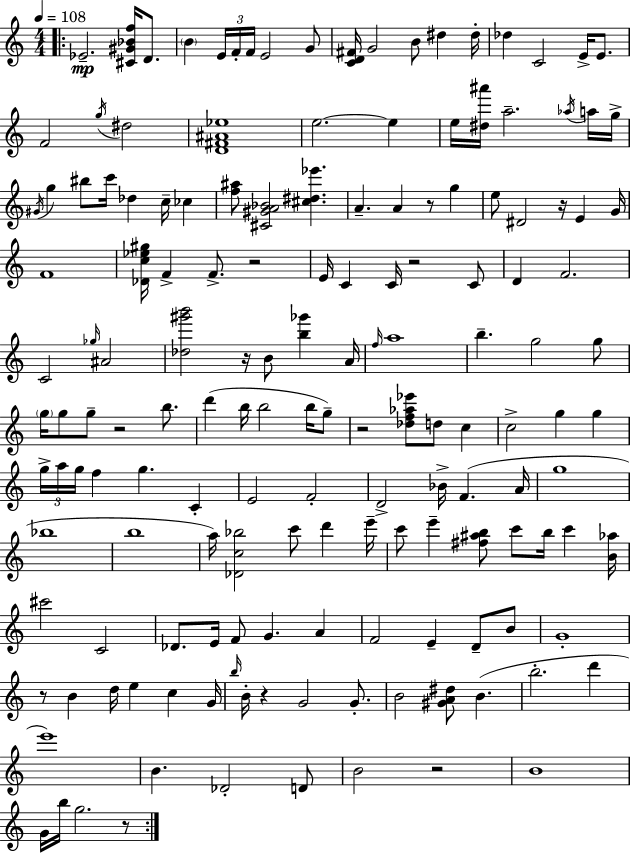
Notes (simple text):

Eb4/h. [C#4,G#4,Bb4,F5]/s D4/e. B4/q 3(E4/s F4/s F4/s) E4/h G4/e [C4,D4,F#4]/s G4/h B4/e D#5/q D#5/s Db5/q C4/h E4/s E4/e. F4/h {G5/s} D#5/h [D4,F#4,A#4,Eb5]/w E5/h. E5/q E5/s [D#5,A#6]/s A5/h. {Ab5/s} A5/s G5/s {G#4/s} G5/q B#5/e C6/s Db5/q C5/s Cb5/q [F5,A#5]/e [C#4,G#4,A4,Bb4]/h [C#5,D#5,Eb6]/q. A4/q. A4/q R/e G5/q E5/e D#4/h R/s E4/q G4/s F4/w [Db4,C5,Eb5,G#5]/s F4/q F4/e. R/h E4/s C4/q C4/s R/h C4/e D4/q F4/h. C4/h {Gb5/s} A#4/h [Db5,G#6,B6]/h R/s B4/e [B5,Gb6]/q A4/s {F5/s} A5/w B5/q. G5/h G5/e G5/s G5/e G5/e R/h B5/e. D6/q B5/s B5/h B5/s G5/e R/h [Db5,F5,Ab5,Eb6]/e D5/e C5/q C5/h G5/q G5/q 3(G5/s A5/s G5/s) F5/q G5/q. C4/q E4/h F4/h D4/h Bb4/s F4/q. A4/s G5/w Bb5/w B5/w A5/s [Db4,C5,Bb5]/h C6/e D6/q E6/s C6/e E6/q [F#5,A#5,B5]/e C6/e B5/s C6/q [B4,Ab5]/s C#6/h C4/h Db4/e. E4/s F4/e G4/q. A4/q F4/h E4/q D4/e B4/e G4/w R/e B4/q D5/s E5/q C5/q G4/s {B5/s} B4/s R/q G4/h G4/e. B4/h [G#4,A4,D#5]/e B4/q. B5/h. D6/q E6/w B4/q. Db4/h D4/e B4/h R/h B4/w G4/s B5/s G5/h. R/e